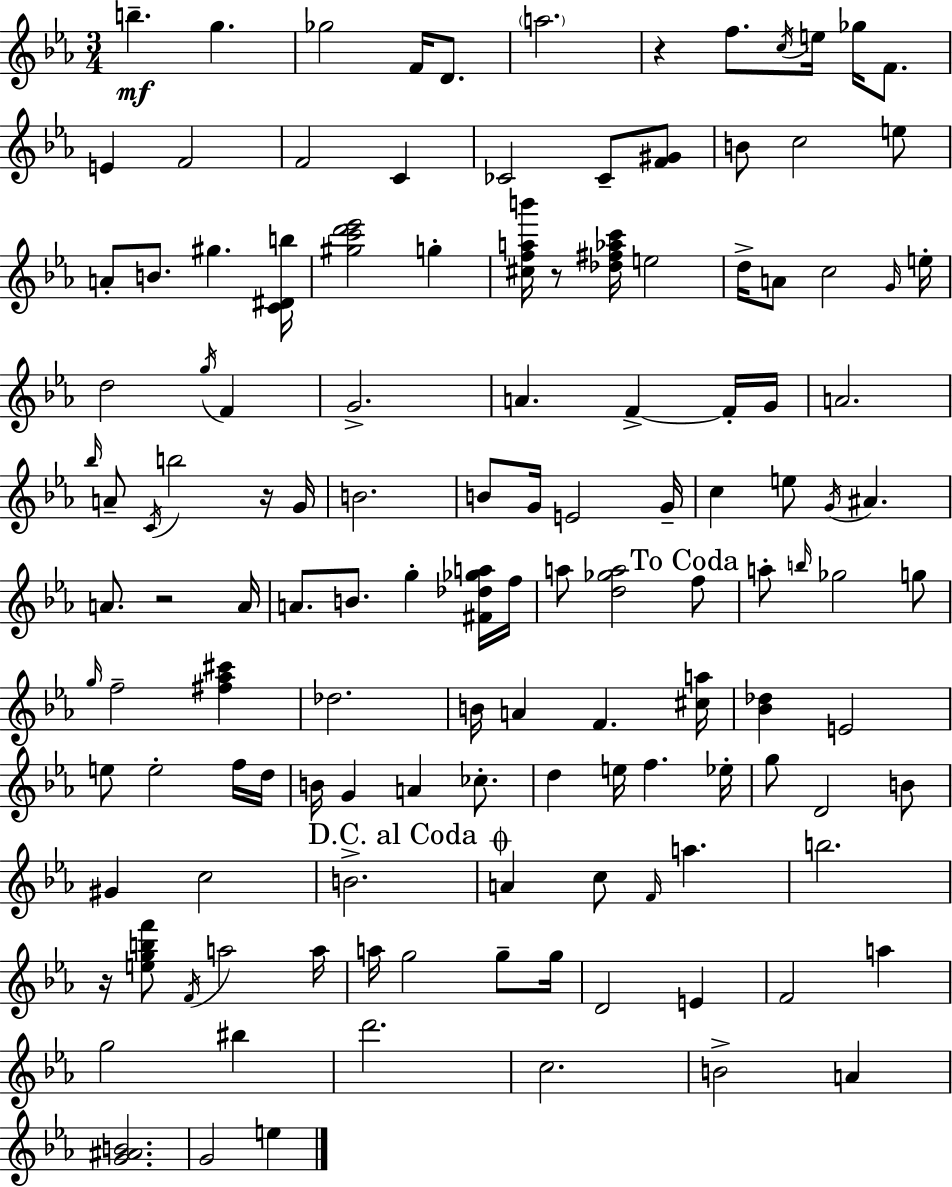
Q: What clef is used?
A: treble